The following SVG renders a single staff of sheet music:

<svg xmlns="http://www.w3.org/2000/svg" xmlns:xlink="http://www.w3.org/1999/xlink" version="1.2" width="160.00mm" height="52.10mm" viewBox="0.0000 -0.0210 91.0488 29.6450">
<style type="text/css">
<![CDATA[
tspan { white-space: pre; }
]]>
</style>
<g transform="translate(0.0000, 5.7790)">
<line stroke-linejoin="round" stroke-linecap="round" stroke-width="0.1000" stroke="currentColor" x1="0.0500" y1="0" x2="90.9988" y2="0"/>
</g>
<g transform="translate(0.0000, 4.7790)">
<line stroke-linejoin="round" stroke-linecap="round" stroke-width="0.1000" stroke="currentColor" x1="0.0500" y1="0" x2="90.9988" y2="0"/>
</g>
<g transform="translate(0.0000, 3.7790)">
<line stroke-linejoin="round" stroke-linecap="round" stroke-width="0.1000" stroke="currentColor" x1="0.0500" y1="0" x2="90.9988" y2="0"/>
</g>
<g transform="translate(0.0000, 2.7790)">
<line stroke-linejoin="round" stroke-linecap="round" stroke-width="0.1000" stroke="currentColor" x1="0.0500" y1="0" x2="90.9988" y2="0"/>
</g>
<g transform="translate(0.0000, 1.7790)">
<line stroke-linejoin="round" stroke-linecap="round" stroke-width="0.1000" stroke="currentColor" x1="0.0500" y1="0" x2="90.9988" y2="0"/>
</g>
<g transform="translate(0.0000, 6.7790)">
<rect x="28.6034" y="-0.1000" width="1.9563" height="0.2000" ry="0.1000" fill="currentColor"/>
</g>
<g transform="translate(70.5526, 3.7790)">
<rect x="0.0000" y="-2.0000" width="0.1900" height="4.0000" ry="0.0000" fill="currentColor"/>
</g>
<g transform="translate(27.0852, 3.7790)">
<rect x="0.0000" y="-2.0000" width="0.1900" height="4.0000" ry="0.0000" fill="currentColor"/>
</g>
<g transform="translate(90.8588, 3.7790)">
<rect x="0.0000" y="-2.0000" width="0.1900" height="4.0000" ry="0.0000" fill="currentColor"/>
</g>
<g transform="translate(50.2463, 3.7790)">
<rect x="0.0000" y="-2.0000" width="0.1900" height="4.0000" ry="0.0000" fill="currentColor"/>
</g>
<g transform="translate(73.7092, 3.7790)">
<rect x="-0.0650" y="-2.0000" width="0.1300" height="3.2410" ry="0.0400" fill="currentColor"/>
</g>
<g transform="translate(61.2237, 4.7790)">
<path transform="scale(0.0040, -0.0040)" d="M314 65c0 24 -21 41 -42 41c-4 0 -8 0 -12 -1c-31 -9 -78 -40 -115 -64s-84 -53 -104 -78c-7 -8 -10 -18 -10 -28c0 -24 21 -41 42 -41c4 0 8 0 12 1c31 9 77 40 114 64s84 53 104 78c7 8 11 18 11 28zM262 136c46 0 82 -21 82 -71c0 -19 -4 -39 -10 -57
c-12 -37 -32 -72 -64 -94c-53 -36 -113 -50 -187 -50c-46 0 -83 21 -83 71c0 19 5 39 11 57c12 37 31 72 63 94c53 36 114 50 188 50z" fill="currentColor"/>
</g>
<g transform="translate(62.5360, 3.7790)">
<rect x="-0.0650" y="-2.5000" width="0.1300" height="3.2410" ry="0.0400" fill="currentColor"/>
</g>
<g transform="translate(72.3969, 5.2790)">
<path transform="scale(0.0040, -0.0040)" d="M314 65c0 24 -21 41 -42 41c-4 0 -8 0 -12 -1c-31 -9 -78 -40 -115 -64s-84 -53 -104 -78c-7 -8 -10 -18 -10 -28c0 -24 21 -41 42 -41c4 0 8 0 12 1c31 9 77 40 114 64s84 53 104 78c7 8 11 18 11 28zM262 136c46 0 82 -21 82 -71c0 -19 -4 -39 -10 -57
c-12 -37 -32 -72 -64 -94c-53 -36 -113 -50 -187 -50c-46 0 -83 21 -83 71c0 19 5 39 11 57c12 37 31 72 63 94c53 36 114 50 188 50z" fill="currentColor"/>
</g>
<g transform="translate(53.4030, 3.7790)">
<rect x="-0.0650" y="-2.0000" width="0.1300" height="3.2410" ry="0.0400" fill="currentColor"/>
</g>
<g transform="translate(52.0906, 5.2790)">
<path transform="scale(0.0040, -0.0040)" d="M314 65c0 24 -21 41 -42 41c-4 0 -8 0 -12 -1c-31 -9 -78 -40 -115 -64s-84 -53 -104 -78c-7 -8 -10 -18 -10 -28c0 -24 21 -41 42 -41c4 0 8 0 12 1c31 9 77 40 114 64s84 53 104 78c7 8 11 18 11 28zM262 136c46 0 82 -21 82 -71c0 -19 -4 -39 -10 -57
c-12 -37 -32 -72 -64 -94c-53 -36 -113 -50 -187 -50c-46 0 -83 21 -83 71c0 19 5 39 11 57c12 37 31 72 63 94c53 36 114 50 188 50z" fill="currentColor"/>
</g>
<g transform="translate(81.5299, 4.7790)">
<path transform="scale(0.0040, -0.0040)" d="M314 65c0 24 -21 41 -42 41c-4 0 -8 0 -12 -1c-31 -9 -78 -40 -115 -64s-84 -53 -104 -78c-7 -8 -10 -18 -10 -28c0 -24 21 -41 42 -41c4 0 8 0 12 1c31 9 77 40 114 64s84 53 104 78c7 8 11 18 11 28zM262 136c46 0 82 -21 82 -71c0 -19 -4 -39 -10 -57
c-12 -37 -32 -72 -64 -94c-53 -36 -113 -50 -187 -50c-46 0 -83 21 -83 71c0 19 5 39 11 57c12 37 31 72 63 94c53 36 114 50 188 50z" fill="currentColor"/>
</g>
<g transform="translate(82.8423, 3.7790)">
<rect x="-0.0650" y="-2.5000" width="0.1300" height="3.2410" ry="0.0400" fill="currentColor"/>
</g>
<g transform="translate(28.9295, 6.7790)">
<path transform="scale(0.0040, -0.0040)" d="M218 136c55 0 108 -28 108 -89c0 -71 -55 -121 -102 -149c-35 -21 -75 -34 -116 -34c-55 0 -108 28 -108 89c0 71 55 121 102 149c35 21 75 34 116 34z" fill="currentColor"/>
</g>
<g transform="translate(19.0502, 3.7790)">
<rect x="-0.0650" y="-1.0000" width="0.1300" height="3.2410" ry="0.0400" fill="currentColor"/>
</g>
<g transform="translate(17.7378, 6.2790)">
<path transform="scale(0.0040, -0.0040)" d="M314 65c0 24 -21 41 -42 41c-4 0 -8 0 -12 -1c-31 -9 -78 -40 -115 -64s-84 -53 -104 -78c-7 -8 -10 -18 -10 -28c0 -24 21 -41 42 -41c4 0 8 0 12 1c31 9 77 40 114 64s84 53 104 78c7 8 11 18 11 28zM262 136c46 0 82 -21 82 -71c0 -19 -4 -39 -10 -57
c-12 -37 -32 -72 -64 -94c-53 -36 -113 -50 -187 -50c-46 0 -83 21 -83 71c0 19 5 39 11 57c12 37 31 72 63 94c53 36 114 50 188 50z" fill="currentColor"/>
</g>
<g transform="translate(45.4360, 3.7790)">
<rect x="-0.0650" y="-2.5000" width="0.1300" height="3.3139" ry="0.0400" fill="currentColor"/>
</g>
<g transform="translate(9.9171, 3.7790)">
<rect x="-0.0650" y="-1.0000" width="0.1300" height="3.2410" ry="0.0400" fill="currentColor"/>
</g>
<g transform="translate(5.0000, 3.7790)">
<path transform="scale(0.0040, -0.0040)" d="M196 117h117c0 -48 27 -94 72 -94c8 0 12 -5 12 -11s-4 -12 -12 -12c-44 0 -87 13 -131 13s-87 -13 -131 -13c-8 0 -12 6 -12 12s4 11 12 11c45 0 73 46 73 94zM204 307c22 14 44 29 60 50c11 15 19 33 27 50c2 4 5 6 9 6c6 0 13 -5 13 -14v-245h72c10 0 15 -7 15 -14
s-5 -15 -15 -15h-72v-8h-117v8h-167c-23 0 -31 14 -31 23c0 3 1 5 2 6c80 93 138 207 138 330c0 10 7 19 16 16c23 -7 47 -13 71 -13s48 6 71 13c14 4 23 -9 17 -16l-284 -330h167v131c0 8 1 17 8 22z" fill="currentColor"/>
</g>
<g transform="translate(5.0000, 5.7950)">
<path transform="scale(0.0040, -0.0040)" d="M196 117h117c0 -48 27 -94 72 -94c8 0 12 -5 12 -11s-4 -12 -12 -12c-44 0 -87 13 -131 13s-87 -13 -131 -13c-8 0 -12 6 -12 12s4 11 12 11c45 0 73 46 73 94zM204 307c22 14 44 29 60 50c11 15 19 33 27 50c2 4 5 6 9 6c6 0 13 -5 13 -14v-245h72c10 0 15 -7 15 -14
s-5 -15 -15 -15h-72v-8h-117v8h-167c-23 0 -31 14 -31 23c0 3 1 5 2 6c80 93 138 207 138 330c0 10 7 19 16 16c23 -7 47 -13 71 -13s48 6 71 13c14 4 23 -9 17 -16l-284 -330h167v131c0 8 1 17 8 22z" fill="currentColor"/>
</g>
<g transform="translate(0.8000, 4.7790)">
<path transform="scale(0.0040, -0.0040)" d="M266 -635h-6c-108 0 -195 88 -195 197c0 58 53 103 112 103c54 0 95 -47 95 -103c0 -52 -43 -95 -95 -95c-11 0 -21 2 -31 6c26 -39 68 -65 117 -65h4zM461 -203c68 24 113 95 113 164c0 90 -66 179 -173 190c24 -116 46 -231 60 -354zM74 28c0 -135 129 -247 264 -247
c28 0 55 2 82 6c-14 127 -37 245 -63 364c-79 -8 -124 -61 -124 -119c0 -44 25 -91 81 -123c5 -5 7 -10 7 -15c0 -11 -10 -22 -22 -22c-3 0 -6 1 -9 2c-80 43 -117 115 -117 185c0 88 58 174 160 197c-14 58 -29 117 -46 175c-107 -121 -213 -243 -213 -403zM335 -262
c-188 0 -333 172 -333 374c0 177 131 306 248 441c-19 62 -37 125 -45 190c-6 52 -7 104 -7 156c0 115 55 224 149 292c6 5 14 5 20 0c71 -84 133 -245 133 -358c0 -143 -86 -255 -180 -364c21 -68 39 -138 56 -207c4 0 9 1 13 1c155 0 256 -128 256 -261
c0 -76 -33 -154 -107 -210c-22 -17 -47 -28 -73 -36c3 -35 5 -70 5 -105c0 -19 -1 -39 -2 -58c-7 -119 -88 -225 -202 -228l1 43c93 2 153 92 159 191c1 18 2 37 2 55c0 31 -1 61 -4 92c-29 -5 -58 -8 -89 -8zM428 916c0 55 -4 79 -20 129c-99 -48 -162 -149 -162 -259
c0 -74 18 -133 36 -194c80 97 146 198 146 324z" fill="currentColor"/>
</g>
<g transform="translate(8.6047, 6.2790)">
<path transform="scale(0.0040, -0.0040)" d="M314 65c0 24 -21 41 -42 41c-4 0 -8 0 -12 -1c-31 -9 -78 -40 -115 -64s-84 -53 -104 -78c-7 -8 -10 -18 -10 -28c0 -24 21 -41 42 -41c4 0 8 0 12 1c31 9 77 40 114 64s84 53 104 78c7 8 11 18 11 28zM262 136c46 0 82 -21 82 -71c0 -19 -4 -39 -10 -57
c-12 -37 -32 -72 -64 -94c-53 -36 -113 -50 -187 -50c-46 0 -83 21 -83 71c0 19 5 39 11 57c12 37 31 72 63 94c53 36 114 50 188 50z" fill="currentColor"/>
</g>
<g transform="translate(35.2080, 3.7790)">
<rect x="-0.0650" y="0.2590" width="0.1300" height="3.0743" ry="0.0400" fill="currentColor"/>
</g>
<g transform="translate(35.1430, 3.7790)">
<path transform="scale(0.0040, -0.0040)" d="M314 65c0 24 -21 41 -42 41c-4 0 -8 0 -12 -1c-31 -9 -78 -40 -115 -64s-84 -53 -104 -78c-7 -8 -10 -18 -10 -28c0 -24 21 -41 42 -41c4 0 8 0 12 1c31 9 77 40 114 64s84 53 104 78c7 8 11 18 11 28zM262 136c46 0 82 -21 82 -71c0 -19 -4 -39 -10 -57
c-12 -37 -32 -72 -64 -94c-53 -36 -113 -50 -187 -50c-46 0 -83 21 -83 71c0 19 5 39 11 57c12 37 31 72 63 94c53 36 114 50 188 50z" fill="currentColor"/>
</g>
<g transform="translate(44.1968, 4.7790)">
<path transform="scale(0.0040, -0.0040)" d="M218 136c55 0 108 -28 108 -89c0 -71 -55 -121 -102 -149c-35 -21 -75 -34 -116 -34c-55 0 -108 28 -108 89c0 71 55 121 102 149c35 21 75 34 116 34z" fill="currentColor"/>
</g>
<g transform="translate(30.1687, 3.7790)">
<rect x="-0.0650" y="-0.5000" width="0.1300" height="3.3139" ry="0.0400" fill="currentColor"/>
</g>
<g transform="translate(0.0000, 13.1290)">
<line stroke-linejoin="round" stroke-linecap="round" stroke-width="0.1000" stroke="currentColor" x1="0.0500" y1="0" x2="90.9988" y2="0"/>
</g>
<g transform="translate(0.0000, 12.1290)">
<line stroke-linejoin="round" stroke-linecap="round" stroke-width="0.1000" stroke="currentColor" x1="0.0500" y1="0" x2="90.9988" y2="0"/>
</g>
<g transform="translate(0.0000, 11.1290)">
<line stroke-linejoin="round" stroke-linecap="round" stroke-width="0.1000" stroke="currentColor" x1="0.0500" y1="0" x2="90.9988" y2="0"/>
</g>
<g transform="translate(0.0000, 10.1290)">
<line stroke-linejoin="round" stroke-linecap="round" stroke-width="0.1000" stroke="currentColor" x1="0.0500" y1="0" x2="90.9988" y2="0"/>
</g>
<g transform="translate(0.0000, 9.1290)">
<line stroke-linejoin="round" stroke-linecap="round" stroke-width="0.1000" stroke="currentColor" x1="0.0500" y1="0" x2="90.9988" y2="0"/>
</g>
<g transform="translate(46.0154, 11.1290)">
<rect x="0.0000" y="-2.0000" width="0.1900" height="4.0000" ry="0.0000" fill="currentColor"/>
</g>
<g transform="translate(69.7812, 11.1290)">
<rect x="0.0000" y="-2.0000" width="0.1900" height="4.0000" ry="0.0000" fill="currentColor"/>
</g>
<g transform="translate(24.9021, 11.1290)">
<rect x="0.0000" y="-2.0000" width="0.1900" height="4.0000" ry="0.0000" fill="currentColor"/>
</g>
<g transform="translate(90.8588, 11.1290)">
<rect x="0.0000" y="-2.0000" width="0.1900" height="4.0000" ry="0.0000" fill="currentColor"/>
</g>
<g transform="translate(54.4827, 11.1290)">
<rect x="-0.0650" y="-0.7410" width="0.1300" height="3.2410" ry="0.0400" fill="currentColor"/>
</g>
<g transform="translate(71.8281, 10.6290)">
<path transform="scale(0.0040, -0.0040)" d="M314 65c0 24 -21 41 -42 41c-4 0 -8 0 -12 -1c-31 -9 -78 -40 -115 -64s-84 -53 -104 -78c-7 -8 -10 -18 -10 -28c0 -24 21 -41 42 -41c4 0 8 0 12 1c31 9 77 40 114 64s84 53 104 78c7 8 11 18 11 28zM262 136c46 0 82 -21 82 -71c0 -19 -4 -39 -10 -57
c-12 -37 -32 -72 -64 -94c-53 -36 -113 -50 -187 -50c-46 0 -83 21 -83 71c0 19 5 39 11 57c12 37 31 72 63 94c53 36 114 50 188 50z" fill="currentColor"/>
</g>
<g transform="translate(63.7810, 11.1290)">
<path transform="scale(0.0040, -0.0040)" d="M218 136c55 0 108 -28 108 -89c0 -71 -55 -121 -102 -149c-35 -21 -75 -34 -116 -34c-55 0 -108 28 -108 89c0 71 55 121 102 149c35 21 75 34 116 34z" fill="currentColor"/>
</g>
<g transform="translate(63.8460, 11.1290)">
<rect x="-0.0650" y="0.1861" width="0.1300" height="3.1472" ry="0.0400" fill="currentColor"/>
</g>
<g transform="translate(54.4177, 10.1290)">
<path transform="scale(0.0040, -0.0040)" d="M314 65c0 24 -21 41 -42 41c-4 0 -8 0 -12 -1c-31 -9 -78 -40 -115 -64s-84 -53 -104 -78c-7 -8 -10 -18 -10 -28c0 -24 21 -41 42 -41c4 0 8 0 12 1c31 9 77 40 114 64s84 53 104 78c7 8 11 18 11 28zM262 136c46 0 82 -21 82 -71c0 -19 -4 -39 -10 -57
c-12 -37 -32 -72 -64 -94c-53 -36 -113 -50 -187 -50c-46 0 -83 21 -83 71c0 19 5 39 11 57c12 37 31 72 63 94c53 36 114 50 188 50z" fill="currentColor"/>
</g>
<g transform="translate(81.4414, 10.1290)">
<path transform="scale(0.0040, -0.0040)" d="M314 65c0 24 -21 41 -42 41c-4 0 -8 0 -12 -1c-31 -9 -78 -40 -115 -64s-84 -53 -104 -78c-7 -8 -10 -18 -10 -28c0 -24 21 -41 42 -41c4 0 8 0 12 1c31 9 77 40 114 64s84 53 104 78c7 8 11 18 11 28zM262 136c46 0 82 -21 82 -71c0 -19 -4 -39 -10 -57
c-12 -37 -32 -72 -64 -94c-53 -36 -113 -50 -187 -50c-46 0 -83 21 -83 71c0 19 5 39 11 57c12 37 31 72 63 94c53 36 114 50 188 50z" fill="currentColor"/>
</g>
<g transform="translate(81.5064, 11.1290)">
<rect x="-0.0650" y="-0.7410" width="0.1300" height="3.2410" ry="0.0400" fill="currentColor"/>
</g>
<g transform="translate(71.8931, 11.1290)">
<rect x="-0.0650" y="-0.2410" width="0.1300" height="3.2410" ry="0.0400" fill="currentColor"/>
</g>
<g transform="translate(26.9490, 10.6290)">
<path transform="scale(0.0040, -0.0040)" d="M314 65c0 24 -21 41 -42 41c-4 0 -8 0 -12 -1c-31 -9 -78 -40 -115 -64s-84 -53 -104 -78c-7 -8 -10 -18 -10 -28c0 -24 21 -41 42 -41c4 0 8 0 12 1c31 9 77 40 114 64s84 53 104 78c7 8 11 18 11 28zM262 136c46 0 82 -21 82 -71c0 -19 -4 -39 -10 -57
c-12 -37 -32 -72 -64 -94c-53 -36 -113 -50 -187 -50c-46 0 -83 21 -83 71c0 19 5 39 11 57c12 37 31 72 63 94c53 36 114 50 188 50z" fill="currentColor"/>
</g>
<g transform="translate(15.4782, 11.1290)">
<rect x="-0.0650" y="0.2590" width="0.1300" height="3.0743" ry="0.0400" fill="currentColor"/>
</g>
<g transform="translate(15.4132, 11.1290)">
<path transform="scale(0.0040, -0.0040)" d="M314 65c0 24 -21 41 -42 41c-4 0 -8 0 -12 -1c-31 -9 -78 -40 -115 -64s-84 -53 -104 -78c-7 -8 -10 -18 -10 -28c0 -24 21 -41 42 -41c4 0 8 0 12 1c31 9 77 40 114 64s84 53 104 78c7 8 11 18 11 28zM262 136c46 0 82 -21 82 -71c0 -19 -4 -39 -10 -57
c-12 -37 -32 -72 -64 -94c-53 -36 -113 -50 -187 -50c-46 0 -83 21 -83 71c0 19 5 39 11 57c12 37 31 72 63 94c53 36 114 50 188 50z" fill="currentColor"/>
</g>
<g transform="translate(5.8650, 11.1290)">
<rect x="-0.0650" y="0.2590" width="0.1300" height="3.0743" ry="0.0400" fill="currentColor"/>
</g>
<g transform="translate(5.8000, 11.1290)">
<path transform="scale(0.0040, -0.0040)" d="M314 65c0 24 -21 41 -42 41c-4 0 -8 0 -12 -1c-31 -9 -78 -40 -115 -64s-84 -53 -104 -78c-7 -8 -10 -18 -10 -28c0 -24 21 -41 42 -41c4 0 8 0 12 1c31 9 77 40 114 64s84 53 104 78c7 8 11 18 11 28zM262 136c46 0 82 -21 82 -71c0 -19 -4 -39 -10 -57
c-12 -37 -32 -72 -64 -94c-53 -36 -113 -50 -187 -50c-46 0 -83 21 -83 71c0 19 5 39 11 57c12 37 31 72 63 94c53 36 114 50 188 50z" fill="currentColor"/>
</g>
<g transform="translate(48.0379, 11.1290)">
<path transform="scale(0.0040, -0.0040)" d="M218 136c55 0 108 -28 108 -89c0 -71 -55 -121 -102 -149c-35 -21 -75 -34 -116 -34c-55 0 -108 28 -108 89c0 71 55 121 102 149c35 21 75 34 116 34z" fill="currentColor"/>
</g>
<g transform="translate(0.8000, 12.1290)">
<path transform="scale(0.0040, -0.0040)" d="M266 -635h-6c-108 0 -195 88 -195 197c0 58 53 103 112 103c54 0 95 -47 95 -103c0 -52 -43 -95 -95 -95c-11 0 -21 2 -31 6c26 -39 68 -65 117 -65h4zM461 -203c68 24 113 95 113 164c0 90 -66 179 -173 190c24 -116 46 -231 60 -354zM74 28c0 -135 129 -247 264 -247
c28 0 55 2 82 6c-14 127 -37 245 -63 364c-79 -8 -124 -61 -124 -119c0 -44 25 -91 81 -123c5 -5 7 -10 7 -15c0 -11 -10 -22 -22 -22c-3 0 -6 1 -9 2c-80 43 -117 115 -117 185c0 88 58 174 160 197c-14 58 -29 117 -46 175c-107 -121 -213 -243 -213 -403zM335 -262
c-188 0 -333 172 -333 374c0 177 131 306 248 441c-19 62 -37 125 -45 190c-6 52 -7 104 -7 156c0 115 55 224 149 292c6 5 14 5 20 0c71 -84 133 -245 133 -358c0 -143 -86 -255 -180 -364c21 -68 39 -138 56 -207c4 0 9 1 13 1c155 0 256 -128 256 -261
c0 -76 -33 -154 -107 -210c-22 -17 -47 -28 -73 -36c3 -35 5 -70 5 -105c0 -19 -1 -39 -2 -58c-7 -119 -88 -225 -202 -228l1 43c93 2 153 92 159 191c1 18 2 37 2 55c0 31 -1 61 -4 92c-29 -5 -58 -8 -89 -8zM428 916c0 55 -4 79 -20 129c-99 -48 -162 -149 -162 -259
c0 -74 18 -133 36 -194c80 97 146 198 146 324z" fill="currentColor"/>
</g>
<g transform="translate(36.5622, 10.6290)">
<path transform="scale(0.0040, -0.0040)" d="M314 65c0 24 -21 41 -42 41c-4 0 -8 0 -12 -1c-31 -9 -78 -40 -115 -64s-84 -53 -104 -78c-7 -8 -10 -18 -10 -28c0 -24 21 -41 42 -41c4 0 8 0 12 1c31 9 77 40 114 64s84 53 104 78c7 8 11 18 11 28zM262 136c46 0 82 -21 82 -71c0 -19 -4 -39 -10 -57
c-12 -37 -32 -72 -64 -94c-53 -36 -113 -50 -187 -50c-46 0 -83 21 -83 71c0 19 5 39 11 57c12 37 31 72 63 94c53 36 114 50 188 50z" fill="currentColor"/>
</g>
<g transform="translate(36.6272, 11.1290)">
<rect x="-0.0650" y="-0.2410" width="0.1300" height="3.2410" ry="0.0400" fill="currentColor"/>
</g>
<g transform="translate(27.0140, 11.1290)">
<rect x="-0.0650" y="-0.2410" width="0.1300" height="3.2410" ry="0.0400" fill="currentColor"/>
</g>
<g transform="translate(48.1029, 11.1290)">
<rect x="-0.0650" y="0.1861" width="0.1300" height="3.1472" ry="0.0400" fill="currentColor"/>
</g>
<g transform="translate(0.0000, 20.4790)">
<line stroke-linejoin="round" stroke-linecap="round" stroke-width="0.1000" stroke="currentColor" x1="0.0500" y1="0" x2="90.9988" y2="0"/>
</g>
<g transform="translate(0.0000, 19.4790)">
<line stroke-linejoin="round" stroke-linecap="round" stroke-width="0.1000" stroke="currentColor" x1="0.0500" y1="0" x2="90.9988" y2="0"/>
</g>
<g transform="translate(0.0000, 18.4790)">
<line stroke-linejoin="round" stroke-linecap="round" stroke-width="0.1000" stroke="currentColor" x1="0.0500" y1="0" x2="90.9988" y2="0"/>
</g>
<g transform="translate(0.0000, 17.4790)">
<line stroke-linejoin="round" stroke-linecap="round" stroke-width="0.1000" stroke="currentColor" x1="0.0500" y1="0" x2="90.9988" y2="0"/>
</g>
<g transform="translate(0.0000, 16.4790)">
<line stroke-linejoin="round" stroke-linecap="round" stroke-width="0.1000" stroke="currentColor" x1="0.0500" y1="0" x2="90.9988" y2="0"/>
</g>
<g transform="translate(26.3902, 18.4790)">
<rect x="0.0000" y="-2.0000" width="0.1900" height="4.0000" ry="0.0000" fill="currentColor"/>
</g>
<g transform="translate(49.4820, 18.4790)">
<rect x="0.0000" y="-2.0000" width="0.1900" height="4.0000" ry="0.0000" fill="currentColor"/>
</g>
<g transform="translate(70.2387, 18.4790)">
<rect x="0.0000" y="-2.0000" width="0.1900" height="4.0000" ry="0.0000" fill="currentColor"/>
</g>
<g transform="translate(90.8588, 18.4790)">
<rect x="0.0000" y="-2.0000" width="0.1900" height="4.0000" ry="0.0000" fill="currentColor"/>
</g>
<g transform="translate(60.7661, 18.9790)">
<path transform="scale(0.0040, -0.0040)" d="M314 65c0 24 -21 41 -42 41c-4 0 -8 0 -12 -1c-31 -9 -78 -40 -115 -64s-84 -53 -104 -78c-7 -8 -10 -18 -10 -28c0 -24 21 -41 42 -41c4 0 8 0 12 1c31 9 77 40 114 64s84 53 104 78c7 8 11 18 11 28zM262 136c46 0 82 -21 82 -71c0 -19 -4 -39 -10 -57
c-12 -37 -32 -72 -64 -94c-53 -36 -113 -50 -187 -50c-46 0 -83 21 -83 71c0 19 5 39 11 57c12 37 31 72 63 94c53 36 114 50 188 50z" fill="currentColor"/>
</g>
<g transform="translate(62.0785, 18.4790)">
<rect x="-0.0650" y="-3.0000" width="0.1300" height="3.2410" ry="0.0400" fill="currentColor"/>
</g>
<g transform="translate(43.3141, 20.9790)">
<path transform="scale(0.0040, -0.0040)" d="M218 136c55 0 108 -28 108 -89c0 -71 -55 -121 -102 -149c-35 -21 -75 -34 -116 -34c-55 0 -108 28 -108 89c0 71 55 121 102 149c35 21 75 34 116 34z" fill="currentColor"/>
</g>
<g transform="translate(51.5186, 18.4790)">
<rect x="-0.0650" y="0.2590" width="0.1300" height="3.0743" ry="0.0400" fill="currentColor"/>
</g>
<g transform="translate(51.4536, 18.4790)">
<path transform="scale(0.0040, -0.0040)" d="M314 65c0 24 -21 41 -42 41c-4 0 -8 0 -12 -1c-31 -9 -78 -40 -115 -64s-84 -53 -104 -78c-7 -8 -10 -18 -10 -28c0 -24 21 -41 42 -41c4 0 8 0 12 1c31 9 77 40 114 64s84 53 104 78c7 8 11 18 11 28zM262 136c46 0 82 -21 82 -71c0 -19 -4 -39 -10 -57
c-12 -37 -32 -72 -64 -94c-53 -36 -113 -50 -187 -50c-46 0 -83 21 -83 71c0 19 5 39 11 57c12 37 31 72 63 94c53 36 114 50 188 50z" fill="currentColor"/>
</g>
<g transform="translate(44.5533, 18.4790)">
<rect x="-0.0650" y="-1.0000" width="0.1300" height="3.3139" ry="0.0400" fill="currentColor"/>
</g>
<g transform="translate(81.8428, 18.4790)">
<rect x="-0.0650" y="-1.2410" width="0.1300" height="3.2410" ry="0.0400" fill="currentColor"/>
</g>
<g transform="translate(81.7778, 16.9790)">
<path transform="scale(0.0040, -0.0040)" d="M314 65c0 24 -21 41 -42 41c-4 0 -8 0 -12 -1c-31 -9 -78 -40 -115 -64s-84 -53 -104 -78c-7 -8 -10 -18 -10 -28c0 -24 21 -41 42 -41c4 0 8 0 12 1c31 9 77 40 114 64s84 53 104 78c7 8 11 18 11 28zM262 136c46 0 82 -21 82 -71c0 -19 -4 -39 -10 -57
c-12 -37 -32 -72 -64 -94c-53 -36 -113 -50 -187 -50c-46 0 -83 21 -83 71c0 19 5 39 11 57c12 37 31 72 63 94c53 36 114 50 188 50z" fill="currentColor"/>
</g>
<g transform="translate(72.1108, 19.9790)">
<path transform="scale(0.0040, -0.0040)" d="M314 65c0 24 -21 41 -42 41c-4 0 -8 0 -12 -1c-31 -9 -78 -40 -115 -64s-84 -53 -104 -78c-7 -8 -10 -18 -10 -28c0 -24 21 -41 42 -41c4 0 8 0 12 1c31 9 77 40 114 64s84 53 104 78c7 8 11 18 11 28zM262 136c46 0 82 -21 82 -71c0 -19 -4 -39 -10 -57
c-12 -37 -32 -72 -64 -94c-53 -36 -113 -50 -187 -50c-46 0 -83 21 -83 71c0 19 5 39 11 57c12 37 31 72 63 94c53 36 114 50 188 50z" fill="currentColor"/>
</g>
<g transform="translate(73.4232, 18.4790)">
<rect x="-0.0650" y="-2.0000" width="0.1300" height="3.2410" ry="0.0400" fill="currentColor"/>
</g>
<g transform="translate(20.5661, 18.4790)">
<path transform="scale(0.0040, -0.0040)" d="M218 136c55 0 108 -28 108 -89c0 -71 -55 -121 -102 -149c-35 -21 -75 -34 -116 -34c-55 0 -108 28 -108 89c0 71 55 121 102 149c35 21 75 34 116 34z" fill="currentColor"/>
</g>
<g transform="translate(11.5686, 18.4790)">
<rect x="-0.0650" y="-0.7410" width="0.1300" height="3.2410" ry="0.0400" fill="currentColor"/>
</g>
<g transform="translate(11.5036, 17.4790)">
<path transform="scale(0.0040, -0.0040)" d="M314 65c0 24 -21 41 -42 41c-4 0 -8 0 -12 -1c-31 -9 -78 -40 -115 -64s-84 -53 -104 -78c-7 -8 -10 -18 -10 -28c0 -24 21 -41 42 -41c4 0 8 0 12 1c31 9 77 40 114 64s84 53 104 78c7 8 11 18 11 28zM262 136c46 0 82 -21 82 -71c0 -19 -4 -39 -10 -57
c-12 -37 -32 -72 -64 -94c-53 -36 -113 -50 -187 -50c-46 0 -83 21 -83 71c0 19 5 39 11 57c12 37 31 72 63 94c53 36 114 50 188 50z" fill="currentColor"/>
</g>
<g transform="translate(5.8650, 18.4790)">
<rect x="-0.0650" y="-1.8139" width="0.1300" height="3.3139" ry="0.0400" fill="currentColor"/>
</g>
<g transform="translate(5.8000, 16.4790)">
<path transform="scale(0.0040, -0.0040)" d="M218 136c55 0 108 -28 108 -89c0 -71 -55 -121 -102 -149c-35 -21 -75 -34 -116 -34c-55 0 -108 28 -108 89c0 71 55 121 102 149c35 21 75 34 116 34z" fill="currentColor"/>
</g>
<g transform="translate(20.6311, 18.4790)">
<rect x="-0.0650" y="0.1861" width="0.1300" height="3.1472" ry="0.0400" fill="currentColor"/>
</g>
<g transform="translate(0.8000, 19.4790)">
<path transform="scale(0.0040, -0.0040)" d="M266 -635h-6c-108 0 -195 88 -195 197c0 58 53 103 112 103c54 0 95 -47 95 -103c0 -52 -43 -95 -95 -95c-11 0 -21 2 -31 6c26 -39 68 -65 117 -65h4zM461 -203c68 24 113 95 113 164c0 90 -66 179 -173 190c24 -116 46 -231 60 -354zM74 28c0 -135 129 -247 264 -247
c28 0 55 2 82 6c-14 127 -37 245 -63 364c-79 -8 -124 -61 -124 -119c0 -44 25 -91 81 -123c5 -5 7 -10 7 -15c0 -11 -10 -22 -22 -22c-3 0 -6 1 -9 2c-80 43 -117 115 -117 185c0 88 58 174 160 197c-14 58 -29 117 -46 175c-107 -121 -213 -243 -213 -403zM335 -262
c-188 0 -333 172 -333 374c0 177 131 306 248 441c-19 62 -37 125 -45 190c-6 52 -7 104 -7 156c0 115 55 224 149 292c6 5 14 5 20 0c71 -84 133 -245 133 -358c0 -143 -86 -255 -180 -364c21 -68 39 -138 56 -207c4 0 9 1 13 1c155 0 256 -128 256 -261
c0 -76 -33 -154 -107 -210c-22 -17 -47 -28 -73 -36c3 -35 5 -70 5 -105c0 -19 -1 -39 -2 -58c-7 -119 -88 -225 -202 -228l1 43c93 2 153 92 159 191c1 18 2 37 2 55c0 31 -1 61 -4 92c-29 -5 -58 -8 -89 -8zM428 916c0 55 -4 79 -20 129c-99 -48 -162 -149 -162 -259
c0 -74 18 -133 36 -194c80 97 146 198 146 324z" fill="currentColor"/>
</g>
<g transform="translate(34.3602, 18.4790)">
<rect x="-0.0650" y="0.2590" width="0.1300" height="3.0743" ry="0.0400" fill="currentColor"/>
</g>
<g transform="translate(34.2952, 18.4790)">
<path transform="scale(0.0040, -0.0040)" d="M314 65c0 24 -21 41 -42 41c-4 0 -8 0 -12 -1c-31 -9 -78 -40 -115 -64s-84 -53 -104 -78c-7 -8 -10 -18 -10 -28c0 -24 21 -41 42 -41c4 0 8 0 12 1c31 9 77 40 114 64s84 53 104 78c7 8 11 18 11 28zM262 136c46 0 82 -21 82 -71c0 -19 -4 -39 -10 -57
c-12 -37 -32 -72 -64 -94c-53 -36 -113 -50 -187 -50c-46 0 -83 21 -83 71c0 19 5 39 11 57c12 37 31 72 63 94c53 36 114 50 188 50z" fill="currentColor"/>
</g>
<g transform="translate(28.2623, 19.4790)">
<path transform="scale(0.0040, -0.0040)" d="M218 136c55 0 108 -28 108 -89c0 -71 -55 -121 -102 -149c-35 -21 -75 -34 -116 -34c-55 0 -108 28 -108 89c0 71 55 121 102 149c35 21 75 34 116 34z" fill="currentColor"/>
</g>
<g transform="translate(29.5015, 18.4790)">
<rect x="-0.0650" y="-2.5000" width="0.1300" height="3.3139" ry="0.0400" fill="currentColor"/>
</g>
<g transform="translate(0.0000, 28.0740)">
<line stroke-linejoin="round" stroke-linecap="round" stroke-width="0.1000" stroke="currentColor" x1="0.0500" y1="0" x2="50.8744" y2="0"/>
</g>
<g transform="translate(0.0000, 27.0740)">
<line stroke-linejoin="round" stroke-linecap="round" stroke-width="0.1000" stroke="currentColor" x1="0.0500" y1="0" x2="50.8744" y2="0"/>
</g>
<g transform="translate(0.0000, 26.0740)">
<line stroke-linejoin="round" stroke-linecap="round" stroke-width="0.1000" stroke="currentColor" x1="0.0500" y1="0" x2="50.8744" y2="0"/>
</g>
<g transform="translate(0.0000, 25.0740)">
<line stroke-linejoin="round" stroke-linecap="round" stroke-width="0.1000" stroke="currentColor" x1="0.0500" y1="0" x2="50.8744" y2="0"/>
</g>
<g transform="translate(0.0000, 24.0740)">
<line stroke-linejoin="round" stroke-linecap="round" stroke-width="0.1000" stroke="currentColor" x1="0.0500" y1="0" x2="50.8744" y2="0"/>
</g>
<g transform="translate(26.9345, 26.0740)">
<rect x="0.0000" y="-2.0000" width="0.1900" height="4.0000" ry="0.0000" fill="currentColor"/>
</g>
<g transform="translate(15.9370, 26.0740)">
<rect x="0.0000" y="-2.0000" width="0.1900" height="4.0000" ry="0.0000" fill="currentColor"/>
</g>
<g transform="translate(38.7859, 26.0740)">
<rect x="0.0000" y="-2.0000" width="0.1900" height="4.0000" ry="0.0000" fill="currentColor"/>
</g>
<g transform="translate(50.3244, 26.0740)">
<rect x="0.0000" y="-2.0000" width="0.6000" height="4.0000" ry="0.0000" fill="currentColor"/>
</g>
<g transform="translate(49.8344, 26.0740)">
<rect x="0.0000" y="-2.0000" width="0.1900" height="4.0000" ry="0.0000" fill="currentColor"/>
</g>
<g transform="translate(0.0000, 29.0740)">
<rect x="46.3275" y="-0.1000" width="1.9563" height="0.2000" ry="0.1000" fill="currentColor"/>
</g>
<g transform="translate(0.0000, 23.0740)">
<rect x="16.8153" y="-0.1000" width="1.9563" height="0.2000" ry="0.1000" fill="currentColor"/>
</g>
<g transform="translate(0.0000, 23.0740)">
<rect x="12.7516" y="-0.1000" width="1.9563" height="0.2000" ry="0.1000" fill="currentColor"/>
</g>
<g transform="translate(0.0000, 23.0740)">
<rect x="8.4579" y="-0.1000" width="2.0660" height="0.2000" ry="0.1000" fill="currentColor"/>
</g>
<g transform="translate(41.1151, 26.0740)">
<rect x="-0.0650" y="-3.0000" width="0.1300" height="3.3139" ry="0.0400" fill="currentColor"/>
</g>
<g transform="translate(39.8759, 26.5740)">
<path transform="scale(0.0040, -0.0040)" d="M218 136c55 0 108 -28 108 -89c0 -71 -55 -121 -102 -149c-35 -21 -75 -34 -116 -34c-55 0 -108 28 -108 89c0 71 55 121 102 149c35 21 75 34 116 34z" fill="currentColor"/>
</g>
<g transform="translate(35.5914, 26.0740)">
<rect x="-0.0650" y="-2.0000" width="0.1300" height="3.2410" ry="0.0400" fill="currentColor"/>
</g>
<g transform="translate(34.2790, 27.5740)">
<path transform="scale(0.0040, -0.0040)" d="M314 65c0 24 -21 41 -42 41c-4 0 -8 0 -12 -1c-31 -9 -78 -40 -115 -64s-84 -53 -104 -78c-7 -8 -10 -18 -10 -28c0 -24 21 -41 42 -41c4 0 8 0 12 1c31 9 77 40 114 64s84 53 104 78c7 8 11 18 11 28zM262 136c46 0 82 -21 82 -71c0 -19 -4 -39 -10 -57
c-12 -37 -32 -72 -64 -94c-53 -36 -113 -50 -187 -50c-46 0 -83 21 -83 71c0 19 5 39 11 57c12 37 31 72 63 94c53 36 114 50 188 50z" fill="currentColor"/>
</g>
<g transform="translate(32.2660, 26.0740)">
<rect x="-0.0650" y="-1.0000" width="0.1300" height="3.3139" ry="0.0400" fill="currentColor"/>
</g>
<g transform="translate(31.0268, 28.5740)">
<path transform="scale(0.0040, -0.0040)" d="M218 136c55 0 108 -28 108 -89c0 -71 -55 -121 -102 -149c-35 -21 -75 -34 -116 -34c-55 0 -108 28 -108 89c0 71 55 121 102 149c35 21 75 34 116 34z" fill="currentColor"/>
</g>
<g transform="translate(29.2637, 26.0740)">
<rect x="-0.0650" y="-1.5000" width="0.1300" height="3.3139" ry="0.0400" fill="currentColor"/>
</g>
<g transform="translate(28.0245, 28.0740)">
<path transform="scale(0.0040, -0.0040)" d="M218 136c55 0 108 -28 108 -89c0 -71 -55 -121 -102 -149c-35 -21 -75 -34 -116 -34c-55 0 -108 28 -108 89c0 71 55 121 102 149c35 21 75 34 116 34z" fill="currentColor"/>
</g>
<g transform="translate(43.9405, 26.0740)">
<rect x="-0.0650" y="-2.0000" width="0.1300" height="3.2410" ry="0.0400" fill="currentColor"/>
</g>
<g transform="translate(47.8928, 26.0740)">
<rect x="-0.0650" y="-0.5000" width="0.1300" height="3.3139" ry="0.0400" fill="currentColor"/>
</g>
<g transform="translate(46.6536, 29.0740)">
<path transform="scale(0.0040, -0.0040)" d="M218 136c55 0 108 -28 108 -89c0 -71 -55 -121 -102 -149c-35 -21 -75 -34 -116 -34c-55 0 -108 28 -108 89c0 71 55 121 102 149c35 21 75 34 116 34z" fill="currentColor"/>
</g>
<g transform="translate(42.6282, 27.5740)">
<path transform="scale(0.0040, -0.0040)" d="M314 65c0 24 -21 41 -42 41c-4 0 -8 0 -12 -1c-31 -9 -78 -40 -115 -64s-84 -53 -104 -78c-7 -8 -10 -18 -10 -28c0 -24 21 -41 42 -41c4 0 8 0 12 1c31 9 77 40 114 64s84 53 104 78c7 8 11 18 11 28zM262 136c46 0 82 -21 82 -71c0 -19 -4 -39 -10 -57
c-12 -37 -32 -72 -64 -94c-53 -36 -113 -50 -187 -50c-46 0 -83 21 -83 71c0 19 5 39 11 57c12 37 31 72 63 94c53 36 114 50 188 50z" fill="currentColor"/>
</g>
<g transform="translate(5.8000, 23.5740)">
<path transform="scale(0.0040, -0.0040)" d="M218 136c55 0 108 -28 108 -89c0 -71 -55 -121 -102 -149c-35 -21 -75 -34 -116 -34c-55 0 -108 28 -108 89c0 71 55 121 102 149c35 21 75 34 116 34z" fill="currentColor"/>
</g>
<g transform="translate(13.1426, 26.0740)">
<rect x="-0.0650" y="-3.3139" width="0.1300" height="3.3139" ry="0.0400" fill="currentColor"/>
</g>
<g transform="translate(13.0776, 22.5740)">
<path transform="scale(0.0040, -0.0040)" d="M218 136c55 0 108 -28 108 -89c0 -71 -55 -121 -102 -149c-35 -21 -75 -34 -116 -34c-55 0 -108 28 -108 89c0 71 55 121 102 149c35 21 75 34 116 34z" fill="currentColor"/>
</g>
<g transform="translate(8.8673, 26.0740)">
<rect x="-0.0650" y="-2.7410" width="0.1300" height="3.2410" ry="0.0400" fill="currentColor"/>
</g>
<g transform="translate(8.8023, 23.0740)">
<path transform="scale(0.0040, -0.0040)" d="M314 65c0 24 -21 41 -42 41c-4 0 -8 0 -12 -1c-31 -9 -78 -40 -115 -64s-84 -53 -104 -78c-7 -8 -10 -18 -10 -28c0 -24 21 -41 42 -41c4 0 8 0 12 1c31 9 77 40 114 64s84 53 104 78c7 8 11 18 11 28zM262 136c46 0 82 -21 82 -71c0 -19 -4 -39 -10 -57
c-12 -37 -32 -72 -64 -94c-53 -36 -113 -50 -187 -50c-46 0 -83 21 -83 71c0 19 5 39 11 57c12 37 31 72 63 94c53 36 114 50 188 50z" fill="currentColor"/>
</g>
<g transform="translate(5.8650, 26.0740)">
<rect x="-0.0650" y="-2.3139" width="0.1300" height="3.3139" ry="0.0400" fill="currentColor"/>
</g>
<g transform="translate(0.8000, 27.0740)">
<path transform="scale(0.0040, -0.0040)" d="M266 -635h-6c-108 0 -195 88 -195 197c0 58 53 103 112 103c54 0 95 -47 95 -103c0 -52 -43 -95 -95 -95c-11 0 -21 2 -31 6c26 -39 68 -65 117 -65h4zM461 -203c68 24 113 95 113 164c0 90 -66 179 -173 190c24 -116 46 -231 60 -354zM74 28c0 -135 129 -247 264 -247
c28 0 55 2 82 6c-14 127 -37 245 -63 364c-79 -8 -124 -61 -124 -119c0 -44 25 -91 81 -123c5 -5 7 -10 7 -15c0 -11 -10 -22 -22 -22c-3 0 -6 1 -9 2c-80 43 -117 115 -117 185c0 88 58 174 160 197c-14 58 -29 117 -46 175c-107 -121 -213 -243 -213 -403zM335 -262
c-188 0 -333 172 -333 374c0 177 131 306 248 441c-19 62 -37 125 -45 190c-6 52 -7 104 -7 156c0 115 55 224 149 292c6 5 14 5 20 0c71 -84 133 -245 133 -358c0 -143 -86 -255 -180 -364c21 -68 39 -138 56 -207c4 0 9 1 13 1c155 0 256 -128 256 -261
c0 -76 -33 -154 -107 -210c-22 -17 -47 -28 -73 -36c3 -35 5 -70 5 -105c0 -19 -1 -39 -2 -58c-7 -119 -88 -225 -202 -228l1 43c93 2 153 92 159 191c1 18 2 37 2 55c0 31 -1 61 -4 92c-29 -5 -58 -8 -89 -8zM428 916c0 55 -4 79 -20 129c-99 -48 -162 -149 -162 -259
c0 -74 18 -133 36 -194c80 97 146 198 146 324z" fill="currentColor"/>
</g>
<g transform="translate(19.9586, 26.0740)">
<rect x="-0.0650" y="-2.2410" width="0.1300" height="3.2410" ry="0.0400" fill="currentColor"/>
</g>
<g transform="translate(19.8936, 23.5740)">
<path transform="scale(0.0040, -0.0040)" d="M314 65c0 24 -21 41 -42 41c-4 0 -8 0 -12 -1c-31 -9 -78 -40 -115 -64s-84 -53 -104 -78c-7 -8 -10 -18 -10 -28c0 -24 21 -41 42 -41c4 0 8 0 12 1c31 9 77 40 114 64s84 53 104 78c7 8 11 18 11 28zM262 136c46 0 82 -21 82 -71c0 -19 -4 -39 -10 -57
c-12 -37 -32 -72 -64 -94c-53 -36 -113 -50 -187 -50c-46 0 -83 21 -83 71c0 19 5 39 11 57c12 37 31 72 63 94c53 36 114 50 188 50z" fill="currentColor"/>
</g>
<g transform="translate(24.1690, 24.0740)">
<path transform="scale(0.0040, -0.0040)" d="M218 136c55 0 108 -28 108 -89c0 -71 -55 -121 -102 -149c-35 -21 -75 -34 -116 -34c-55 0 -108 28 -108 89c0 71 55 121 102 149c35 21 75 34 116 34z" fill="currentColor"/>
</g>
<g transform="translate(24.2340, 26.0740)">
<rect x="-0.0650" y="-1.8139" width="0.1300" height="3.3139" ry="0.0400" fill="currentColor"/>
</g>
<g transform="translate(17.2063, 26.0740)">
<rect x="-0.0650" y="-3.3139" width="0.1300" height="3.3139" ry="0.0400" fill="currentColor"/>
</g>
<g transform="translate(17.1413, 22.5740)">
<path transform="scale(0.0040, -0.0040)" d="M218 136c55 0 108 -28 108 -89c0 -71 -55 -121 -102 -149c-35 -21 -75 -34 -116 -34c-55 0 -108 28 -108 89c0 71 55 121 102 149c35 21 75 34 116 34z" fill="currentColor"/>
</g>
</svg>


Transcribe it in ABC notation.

X:1
T:
M:4/4
L:1/8
K:C
D4 D4 | C2 B4 G2 | F4 G4 | F4 G4 |
B4 B4 | c4 c4 | B2 d4 B2 | c4 d4 |
f2 d4 B2 | G2 B4 D2 | B4 A4 | F4 e4 |
g2 a4 b2 | b2 g4 f2 | E2 D2 F4 | A2 F4 C2 |]